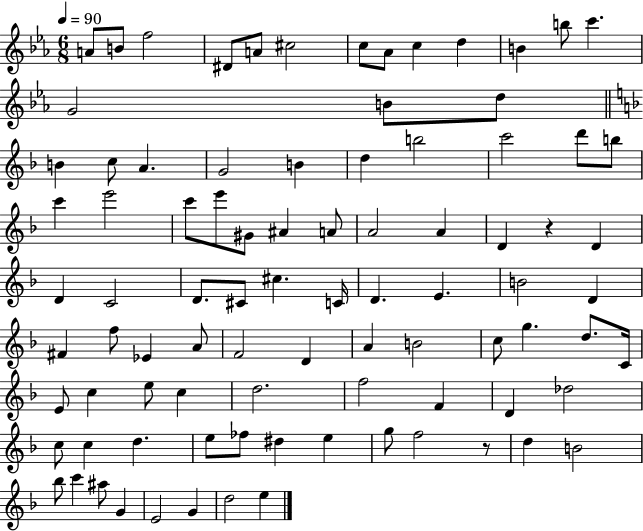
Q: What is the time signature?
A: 6/8